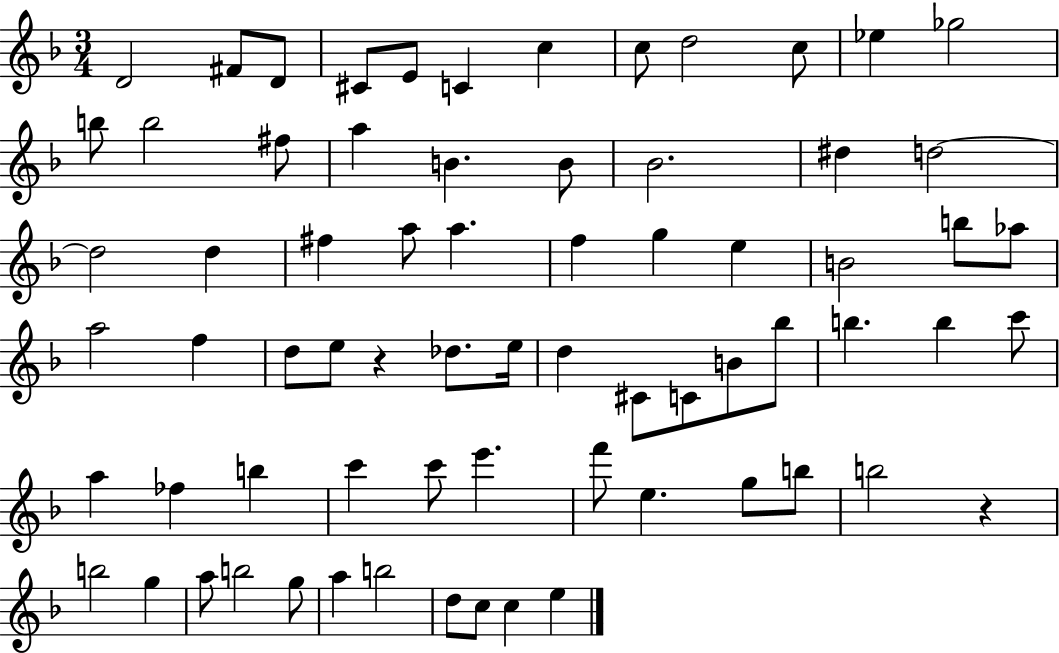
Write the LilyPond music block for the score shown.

{
  \clef treble
  \numericTimeSignature
  \time 3/4
  \key f \major
  d'2 fis'8 d'8 | cis'8 e'8 c'4 c''4 | c''8 d''2 c''8 | ees''4 ges''2 | \break b''8 b''2 fis''8 | a''4 b'4. b'8 | bes'2. | dis''4 d''2~ | \break d''2 d''4 | fis''4 a''8 a''4. | f''4 g''4 e''4 | b'2 b''8 aes''8 | \break a''2 f''4 | d''8 e''8 r4 des''8. e''16 | d''4 cis'8 c'8 b'8 bes''8 | b''4. b''4 c'''8 | \break a''4 fes''4 b''4 | c'''4 c'''8 e'''4. | f'''8 e''4. g''8 b''8 | b''2 r4 | \break b''2 g''4 | a''8 b''2 g''8 | a''4 b''2 | d''8 c''8 c''4 e''4 | \break \bar "|."
}